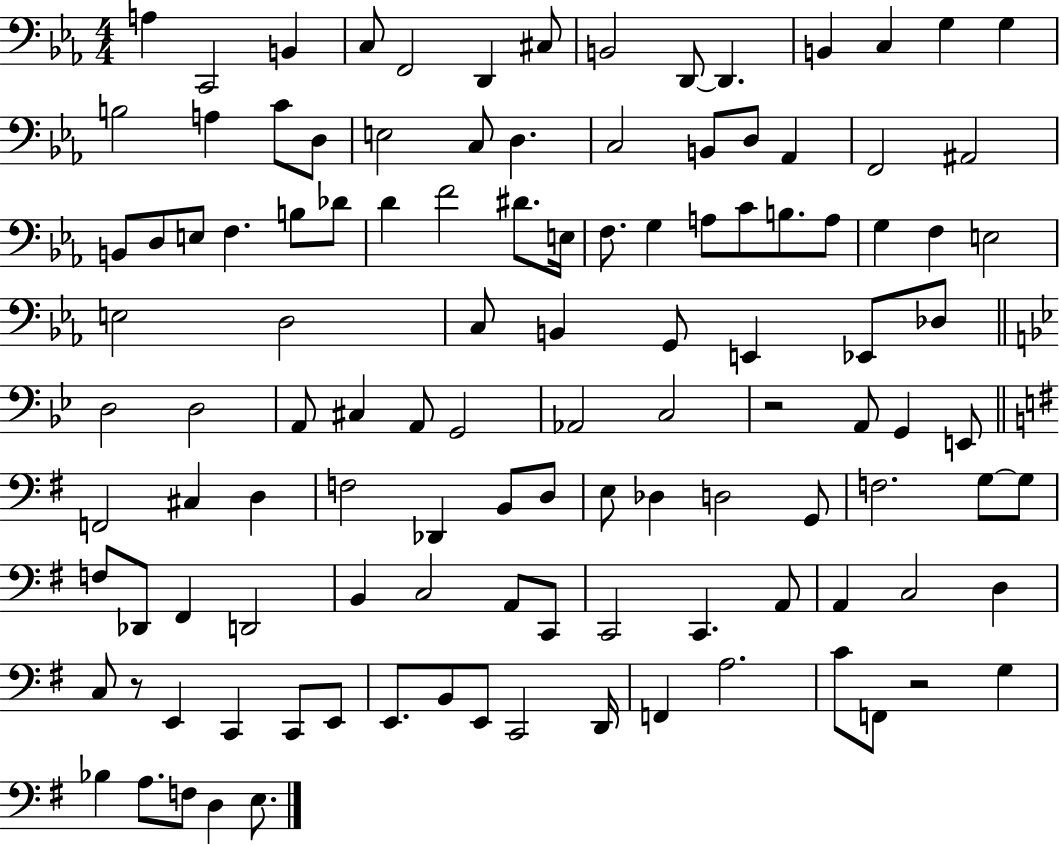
X:1
T:
M:4/4
L:1/8
K:Eb clef=bass
=A,2 C,,4 =B,,2 | C, F,,4 D,,2 ^C, | =B,,4 D,,- D,,3 | =B,,2 C,2 G,2 G,2 |
=B,4 =A,2 C D, | =E,4 C, D,3 | C,4 =B,, D, A,,2 | F,,4 ^A,,4 |
=B,, D, =E, F,3 =B, _D | D2 F4 ^D3/2 =E,/2 | F,3/2 G,2 =A, C =B,3/2 =A, | G,2 F,2 =E,4 |
=E,4 D,4 | C, =B,,2 G,, =E,,2 _E,, _D, ||
K:Bb clef=bass
D,4 D,4 | A,, ^C,2 A,, G,,4 | _A,,4 C,4 | z4 A,, G,,2 =E,, ||
K:G clef=bass
=F,,4 ^C,2 D,2 | =F,4 _D,,2 B,, =D, | E, _D,2 =D,4 G,, | =F,6 G,- G, |
=F, _D,, ^F,,2 =D,,4 | B,,2 C,4 A,, C,, | C,,4 C,,3 A,, | A,,2 C,4 D,2 |
C, z E,,2 C,,2 C,, E,, | E,,3/2 B,, E,, C,,4 D,,/2 | =F,,2 A,6 | C =F,, z4 G,2 |
_B,2 A,3/2 =F, D,2 E,3/2 |]